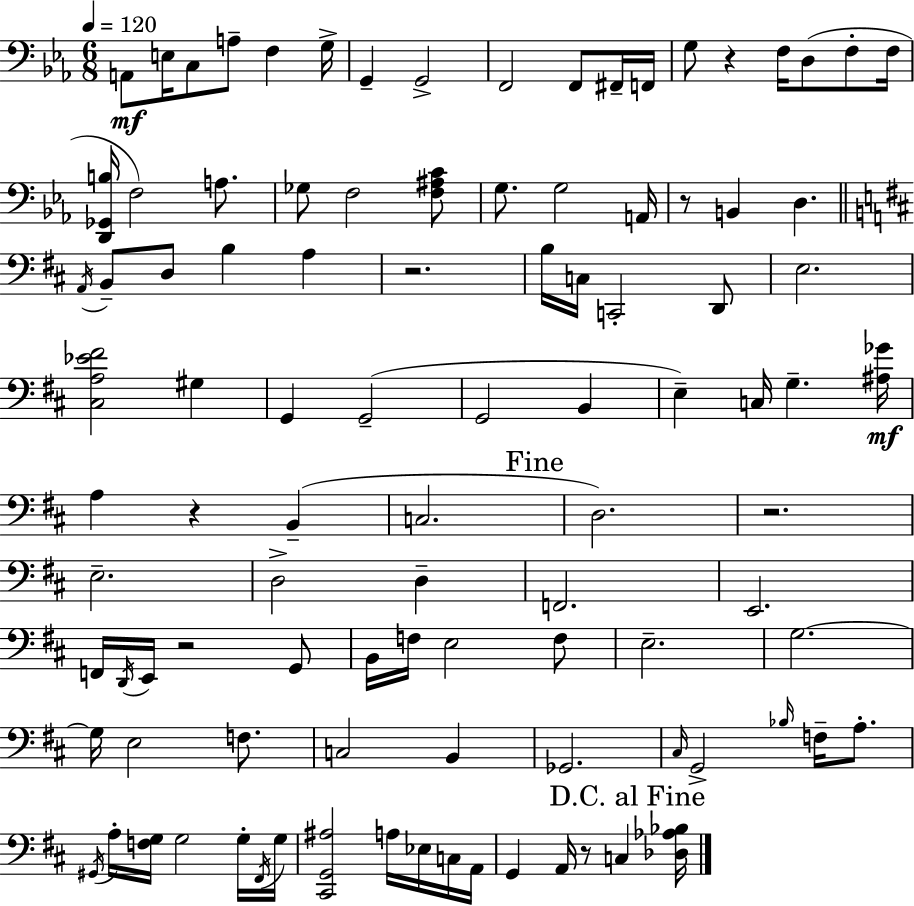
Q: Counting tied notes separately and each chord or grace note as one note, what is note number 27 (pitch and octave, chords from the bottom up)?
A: B2